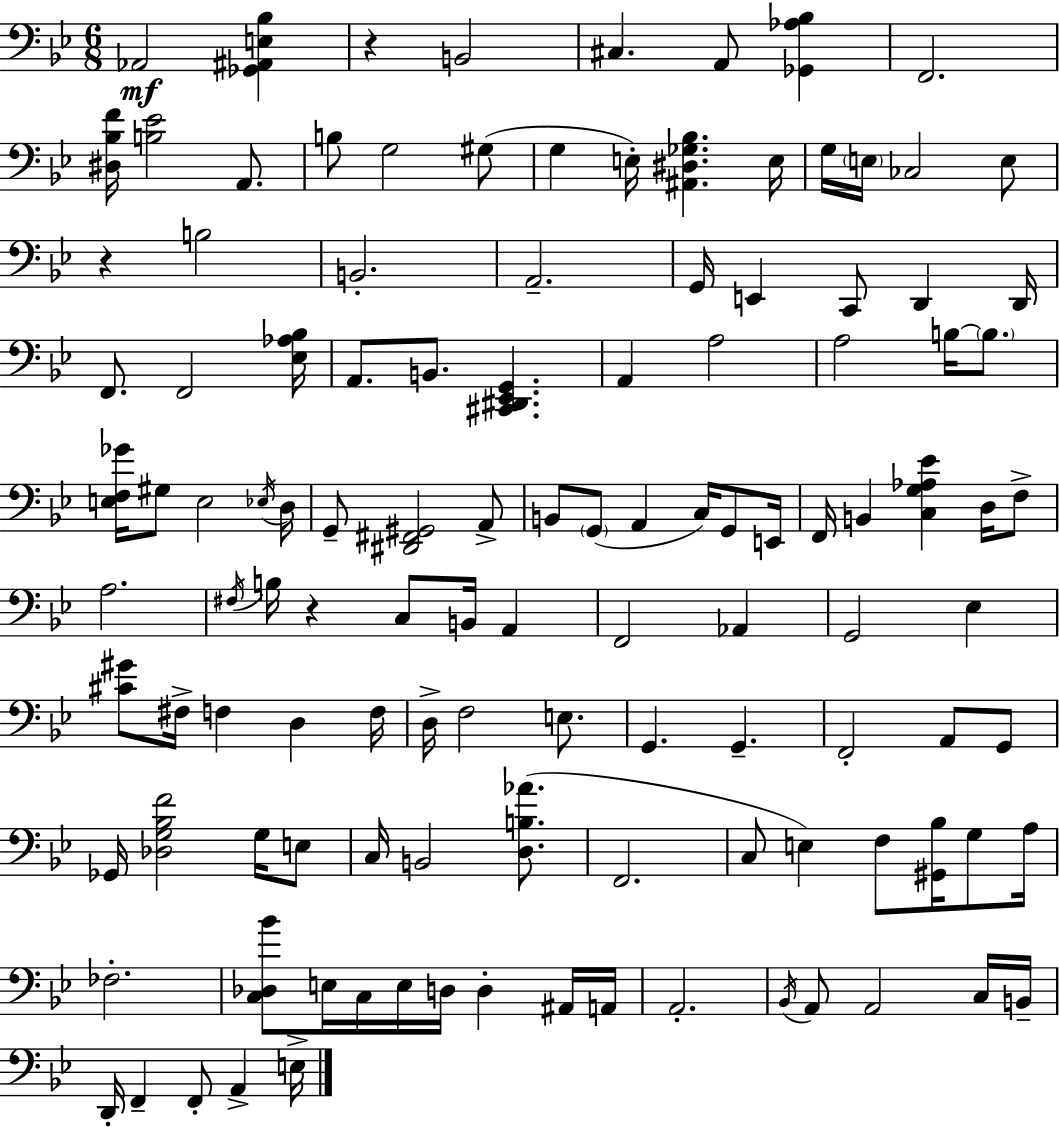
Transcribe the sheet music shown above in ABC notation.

X:1
T:
M:6/8
L:1/8
K:Bb clef=bass
!mf!_A,,4 [_G,,^A,,=E,B,]2 | z2 =B,,4 | ^C,3 A,, [_G,,_A,B,]2 | F,,6 |
[^D,B,F]/2 [=B,E]4 A,,3/2 | =B, G,4 (^G, | G,2 .=E,/2) [^A,,^D,_G,B,]3 =E,/2 | G,/2 =E,/2 _C,4 =E, |
z2 =B,4 | .=B,,6 | !tenuto!A,,6 | G,,/2 =E,,2 C,, D,,2 D,,/2 |
F,,3/2 F,,4 [E,_A,B,]/2 | A,,3/2 =B,,3/2 [^C,,^D,,E,,G,,]3 | A,,2 A,4 | A,4 =B,/2- =B,3/2 |
[=E,F,_G]/2 ^G, =E,4 {/_E,/2} D,/2 | !tenuto!G,, [^D,,^F,,^G,,]4 !accent!A,, | =B,, (G,, A,,2 C,/2) G,, =E,,/2 | F,,/2 =B,,2 [C,G,_A,E]2 D,/2 !accent!F, |
A,6 | {/^F,/2} =B,/2 z2 C, =B,,/2 A,,2 | F,,4 _A,,2 | G,,4 E,2 |
[^C^G] !accent!^F,/2 =F,2 D,2 =F,/2 | !accent!D,/2 F,4 =E,3/2 | G,,3 !tenuto!G,,3 | .F,,4 A,, G,, |
_G,,/2 [_D,=G,B,F]4 =G,/2 =E, | C,/2 =B,,4 ([D,=B,_A]3/2 | F,,6 | C, =E,2) F, [^G,,B,]/2 =G, A,/2 |
._F,6 | [C,_D,B] =E,/2 C,/2 =E,/2 =D,/2 .=D,2 ^A,,/2 =A,,/2 | .A,,6 | {/B,,/2} A,, A,,4 C,/2 !tenuto!=B,,/2 |
.D,,/2 !tenuto!F,,2 .F,, !accent!A,,2 !accent!=E,/2 |]